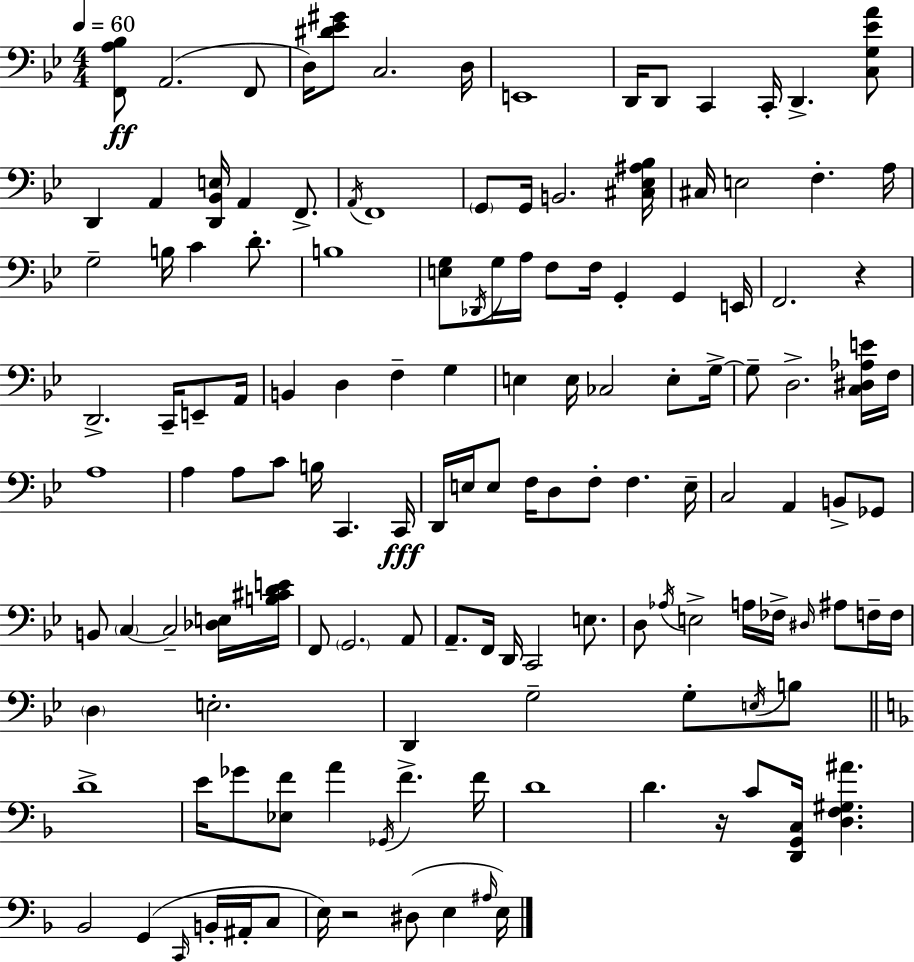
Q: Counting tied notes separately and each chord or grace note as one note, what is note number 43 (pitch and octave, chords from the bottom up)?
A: E2